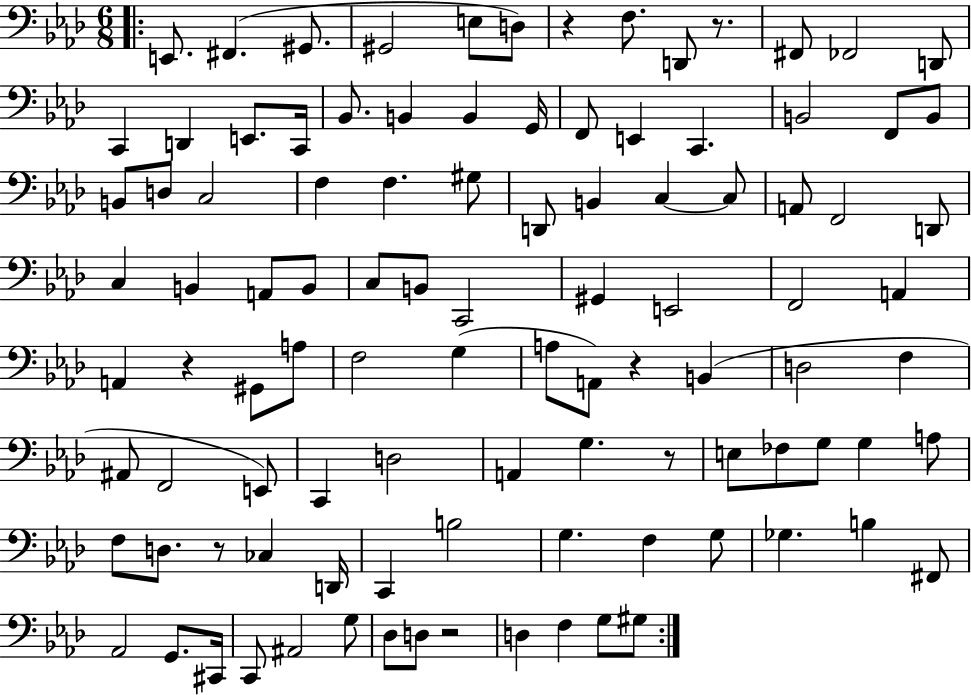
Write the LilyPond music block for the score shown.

{
  \clef bass
  \numericTimeSignature
  \time 6/8
  \key aes \major
  \repeat volta 2 { \bar ".|:" e,8. fis,4.( gis,8. | gis,2 e8 d8) | r4 f8. d,8 r8. | fis,8 fes,2 d,8 | \break c,4 d,4 e,8. c,16 | bes,8. b,4 b,4 g,16 | f,8 e,4 c,4. | b,2 f,8 b,8 | \break b,8 d8 c2 | f4 f4. gis8 | d,8 b,4 c4~ c8 | a,8 f,2 d,8 | \break c4 b,4 a,8 b,8 | c8 b,8 c,2 | gis,4 e,2 | f,2 a,4 | \break a,4 r4 gis,8 a8 | f2 g4( | a8 a,8) r4 b,4( | d2 f4 | \break ais,8 f,2 e,8) | c,4 d2 | a,4 g4. r8 | e8 fes8 g8 g4 a8 | \break f8 d8. r8 ces4 d,16 | c,4 b2 | g4. f4 g8 | ges4. b4 fis,8 | \break aes,2 g,8. cis,16 | c,8 ais,2 g8 | des8 d8 r2 | d4 f4 g8 gis8 | \break }
}